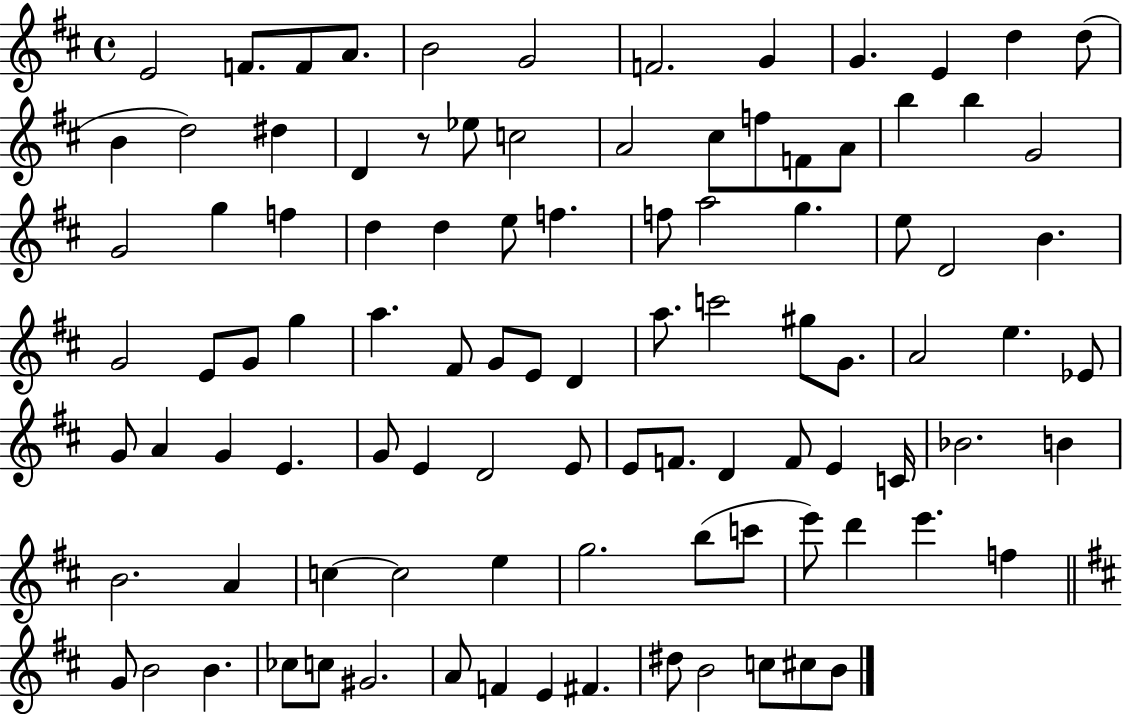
X:1
T:
M:C
L:1/8
K:D
E4 =F3/2 =F A3/2 | B4 G4 | =F6 G2 | G3 E2 d2 (d |
B2 d4) ^d2 | D2 z _e =c4 | A4 c =f =F A | b2 b2 G4 |
G4 g2 =f2 | d2 d2 e =f3 | =f a4 g3 | e D4 B3 |
G4 E G g2 | a3 F G E D2 | a3/2 =c'4 ^g =G3/2 | A4 e3 _E |
G A2 G2 E3 | G E2 D4 E | E =F3/2 D2 =F E2 =C/2 | _B6 =B2 |
B6 A2 | =c2- =c4 e2 | g6 (b =c' | e') d'2 e'3 =f2 ||
K:D
G B4 B3 | _c =c ^G6 | A =F2 E2 ^F3 | ^d B4 =c ^c B |]